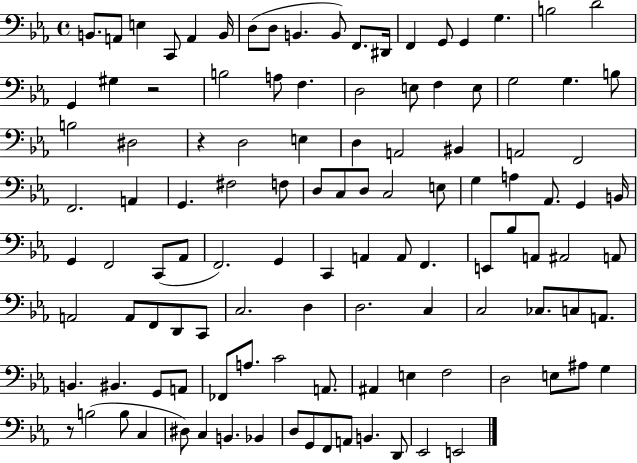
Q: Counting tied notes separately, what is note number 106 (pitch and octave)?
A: G2